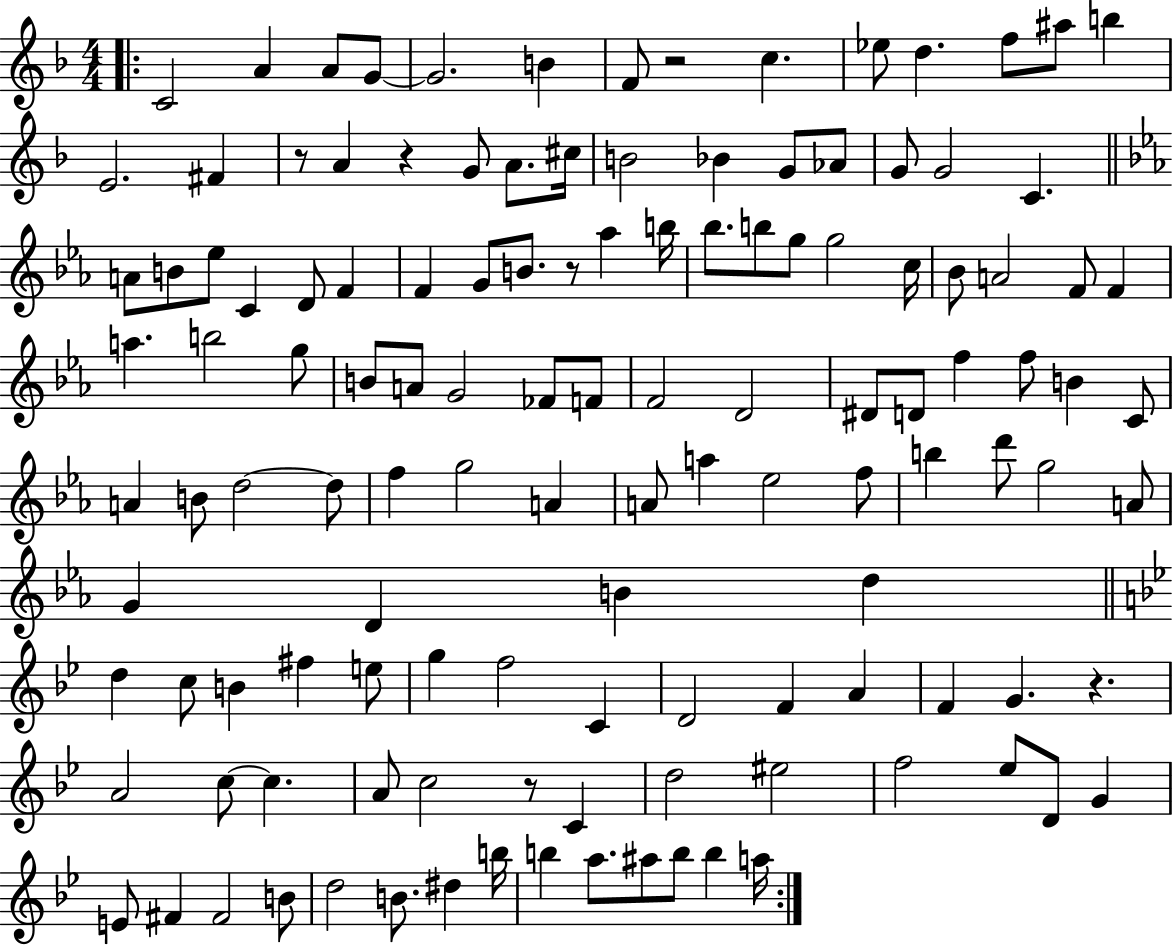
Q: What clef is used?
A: treble